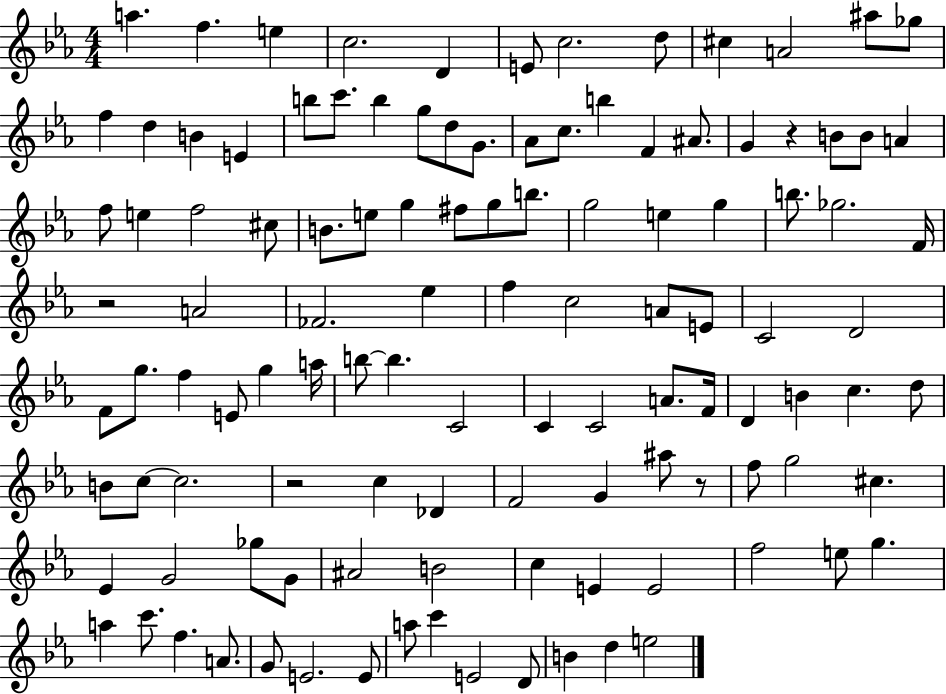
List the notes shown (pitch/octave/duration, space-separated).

A5/q. F5/q. E5/q C5/h. D4/q E4/e C5/h. D5/e C#5/q A4/h A#5/e Gb5/e F5/q D5/q B4/q E4/q B5/e C6/e. B5/q G5/e D5/e G4/e. Ab4/e C5/e. B5/q F4/q A#4/e. G4/q R/q B4/e B4/e A4/q F5/e E5/q F5/h C#5/e B4/e. E5/e G5/q F#5/e G5/e B5/e. G5/h E5/q G5/q B5/e. Gb5/h. F4/s R/h A4/h Fb4/h. Eb5/q F5/q C5/h A4/e E4/e C4/h D4/h F4/e G5/e. F5/q E4/e G5/q A5/s B5/e B5/q. C4/h C4/q C4/h A4/e. F4/s D4/q B4/q C5/q. D5/e B4/e C5/e C5/h. R/h C5/q Db4/q F4/h G4/q A#5/e R/e F5/e G5/h C#5/q. Eb4/q G4/h Gb5/e G4/e A#4/h B4/h C5/q E4/q E4/h F5/h E5/e G5/q. A5/q C6/e. F5/q. A4/e. G4/e E4/h. E4/e A5/e C6/q E4/h D4/e B4/q D5/q E5/h